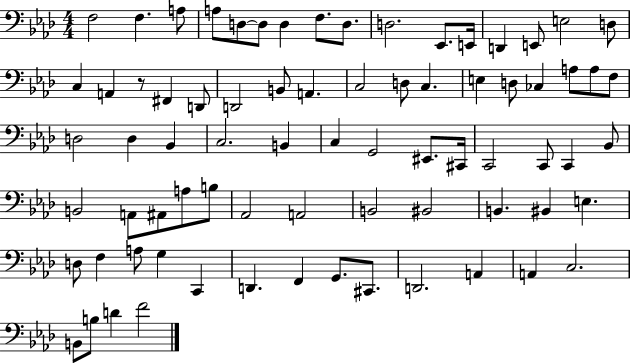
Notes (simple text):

F3/h F3/q. A3/e A3/e D3/e D3/e D3/q F3/e. D3/e. D3/h. Eb2/e. E2/s D2/q E2/e E3/h D3/e C3/q A2/q R/e F#2/q D2/e D2/h B2/e A2/q. C3/h D3/e C3/q. E3/q D3/e Cb3/q A3/e A3/e F3/e D3/h D3/q Bb2/q C3/h. B2/q C3/q G2/h E#2/e. C#2/s C2/h C2/e C2/q Bb2/e B2/h A2/e A#2/e A3/e B3/e Ab2/h A2/h B2/h B#2/h B2/q. B#2/q E3/q. D3/e F3/q A3/e G3/q C2/q D2/q. F2/q G2/e. C#2/e. D2/h. A2/q A2/q C3/h. B2/e B3/e D4/q F4/h